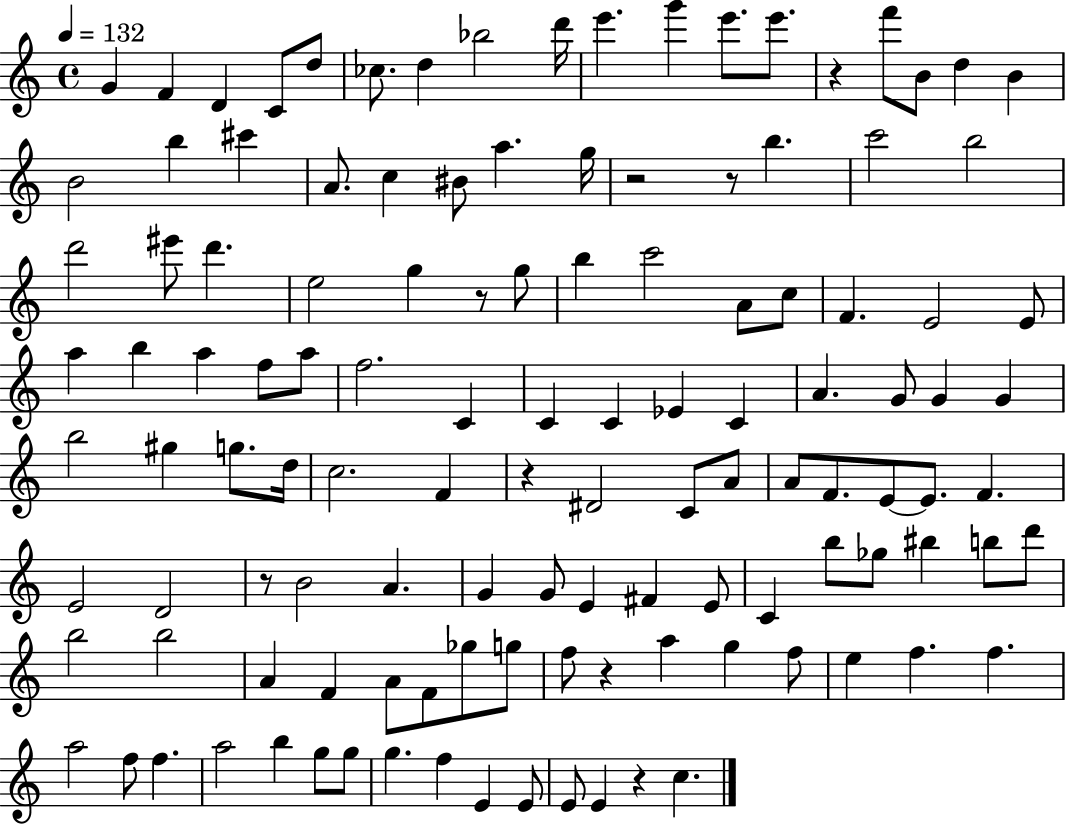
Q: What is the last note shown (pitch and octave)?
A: C5